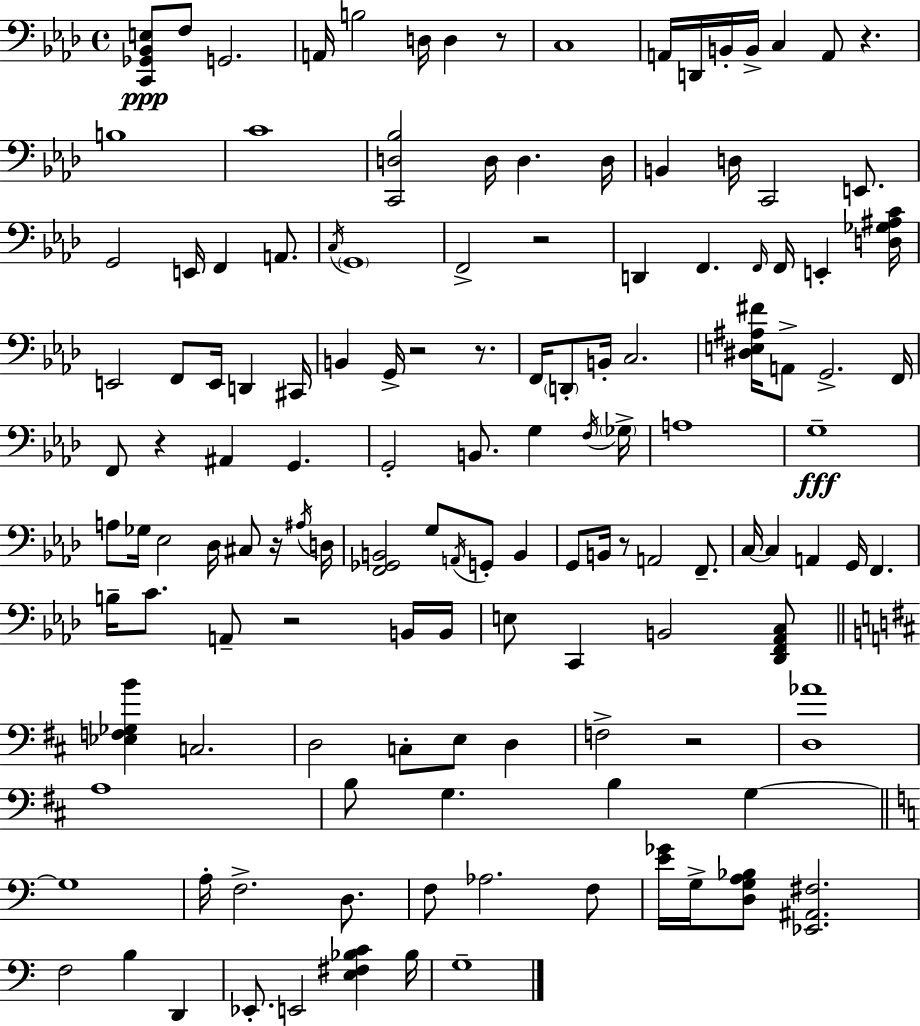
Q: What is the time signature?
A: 4/4